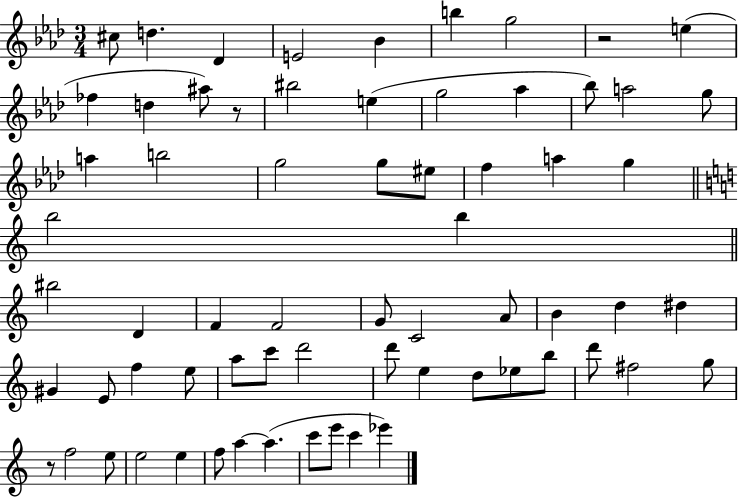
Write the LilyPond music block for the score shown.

{
  \clef treble
  \numericTimeSignature
  \time 3/4
  \key aes \major
  cis''8 d''4. des'4 | e'2 bes'4 | b''4 g''2 | r2 e''4( | \break fes''4 d''4 ais''8) r8 | bis''2 e''4( | g''2 aes''4 | bes''8) a''2 g''8 | \break a''4 b''2 | g''2 g''8 eis''8 | f''4 a''4 g''4 | \bar "||" \break \key a \minor b''2 b''4 | \bar "||" \break \key c \major bis''2 d'4 | f'4 f'2 | g'8 c'2 a'8 | b'4 d''4 dis''4 | \break gis'4 e'8 f''4 e''8 | a''8 c'''8 d'''2 | d'''8 e''4 d''8 ees''8 b''8 | d'''8 fis''2 g''8 | \break r8 f''2 e''8 | e''2 e''4 | f''8 a''4~ a''4.( | c'''8 e'''8 c'''4 ees'''4) | \break \bar "|."
}